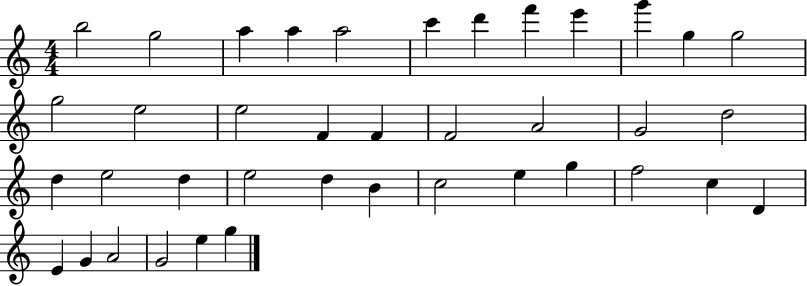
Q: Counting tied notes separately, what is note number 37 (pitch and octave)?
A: G4